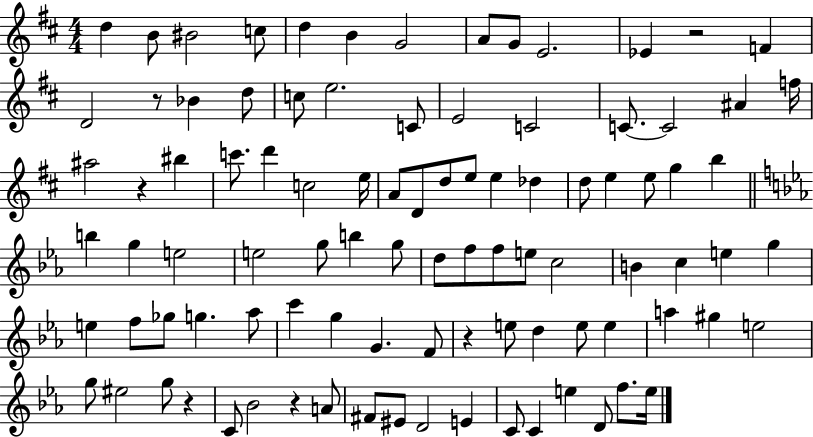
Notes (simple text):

D5/q B4/e B#4/h C5/e D5/q B4/q G4/h A4/e G4/e E4/h. Eb4/q R/h F4/q D4/h R/e Bb4/q D5/e C5/e E5/h. C4/e E4/h C4/h C4/e. C4/h A#4/q F5/s A#5/h R/q B#5/q C6/e. D6/q C5/h E5/s A4/e D4/e D5/e E5/e E5/q Db5/q D5/e E5/q E5/e G5/q B5/q B5/q G5/q E5/h E5/h G5/e B5/q G5/e D5/e F5/e F5/e E5/e C5/h B4/q C5/q E5/q G5/q E5/q F5/e Gb5/e G5/q. Ab5/e C6/q G5/q G4/q. F4/e R/q E5/e D5/q E5/e E5/q A5/q G#5/q E5/h G5/e E#5/h G5/e R/q C4/e Bb4/h R/q A4/e F#4/e E#4/e D4/h E4/q C4/e C4/q E5/q D4/e F5/e. E5/s